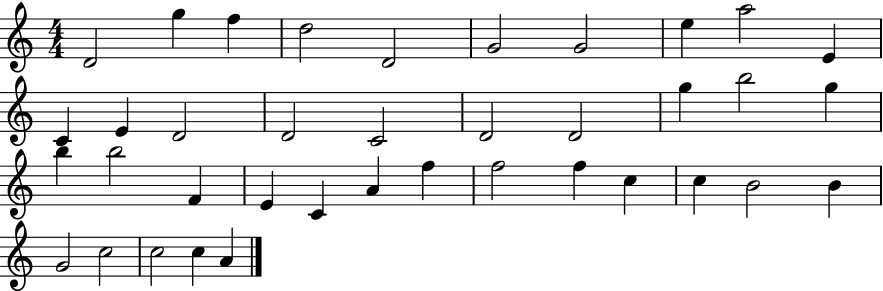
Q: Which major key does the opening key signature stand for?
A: C major